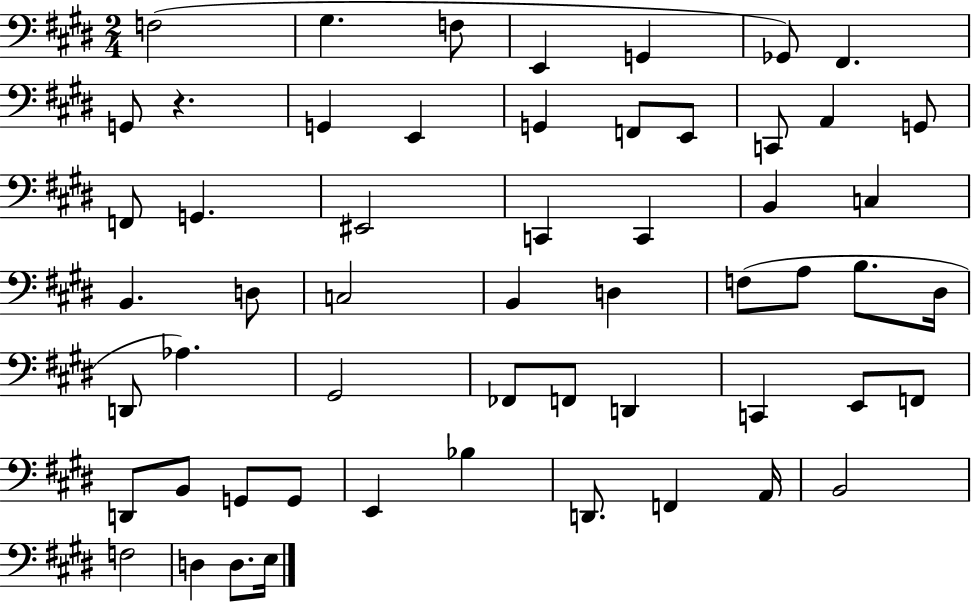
F3/h G#3/q. F3/e E2/q G2/q Gb2/e F#2/q. G2/e R/q. G2/q E2/q G2/q F2/e E2/e C2/e A2/q G2/e F2/e G2/q. E#2/h C2/q C2/q B2/q C3/q B2/q. D3/e C3/h B2/q D3/q F3/e A3/e B3/e. D#3/s D2/e Ab3/q. G#2/h Fb2/e F2/e D2/q C2/q E2/e F2/e D2/e B2/e G2/e G2/e E2/q Bb3/q D2/e. F2/q A2/s B2/h F3/h D3/q D3/e. E3/s